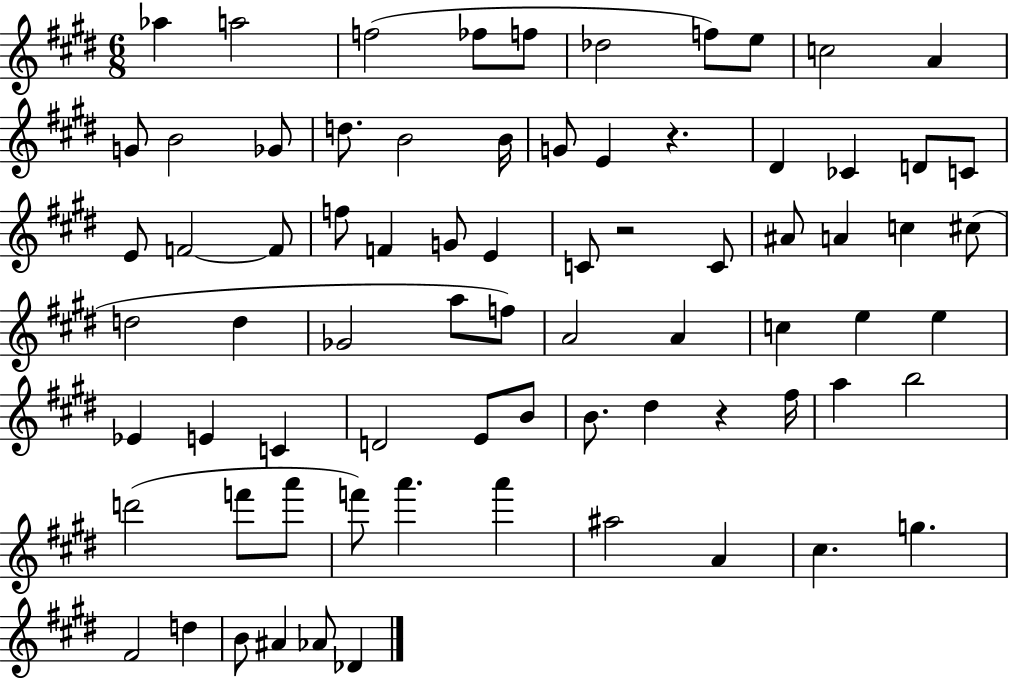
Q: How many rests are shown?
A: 3